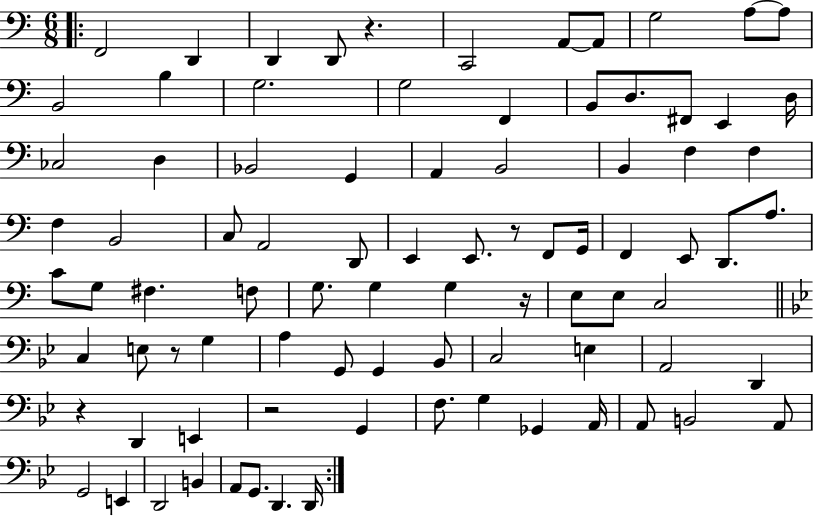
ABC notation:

X:1
T:
M:6/8
L:1/8
K:C clef=bass
|: F,,4 D,,2 | D,,2 D,, z3 | C,,4 A,,- A,, | G,4 A,- A, |
B,,4 B,2 | G,6 | G,4 F,,2 | B,, D,3/2 ^F,, E,,2 D,/2 |
_C,4 D,2 | _B,,4 G,,2 | A,,2 B,,4 | B,,2 F,2 F,2 |
F,2 B,,4 | C, A,,4 D,, | E,,2 E,,3/2 z F,, G,,/2 | F,,2 E,, D,,3/2 A,3/2 |
C G, ^F,3 =F, | G,3/2 G,2 G,2 z/2 | E, E, C,4 ||
K:Bb clef=bass
C,2 =E, z G,2 | A,2 G,, G,,2 B,, | C,4 =E,2 | A,,4 D,,2 |
z2 D,,2 =E,,2 | z4 G,,2 | F,3/2 G,2 _G,,2 A,,/2 | A,, =B,,4 A,, |
G,,4 =E,,2 | D,,4 =B,,2 | A,, G,,3/2 D,,3 D,,/2 :|